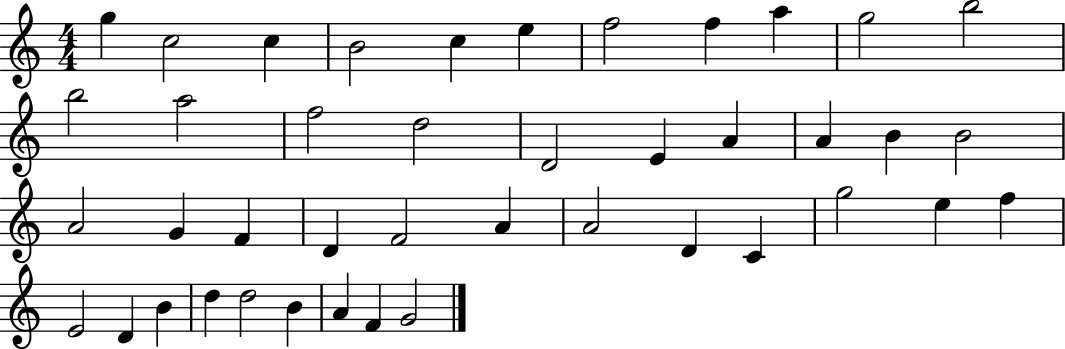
G5/q C5/h C5/q B4/h C5/q E5/q F5/h F5/q A5/q G5/h B5/h B5/h A5/h F5/h D5/h D4/h E4/q A4/q A4/q B4/q B4/h A4/h G4/q F4/q D4/q F4/h A4/q A4/h D4/q C4/q G5/h E5/q F5/q E4/h D4/q B4/q D5/q D5/h B4/q A4/q F4/q G4/h